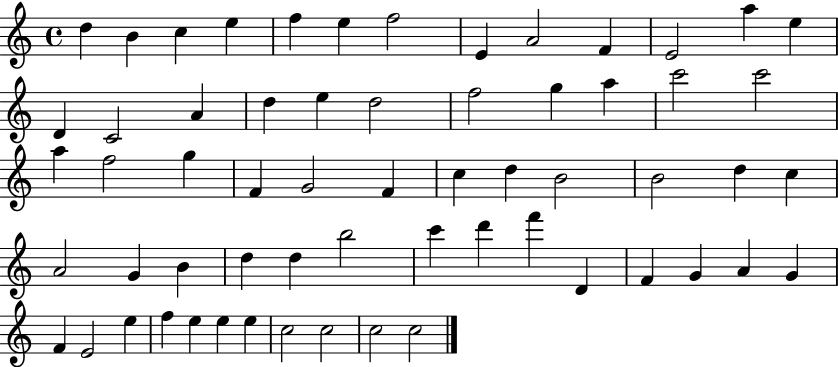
{
  \clef treble
  \time 4/4
  \defaultTimeSignature
  \key c \major
  d''4 b'4 c''4 e''4 | f''4 e''4 f''2 | e'4 a'2 f'4 | e'2 a''4 e''4 | \break d'4 c'2 a'4 | d''4 e''4 d''2 | f''2 g''4 a''4 | c'''2 c'''2 | \break a''4 f''2 g''4 | f'4 g'2 f'4 | c''4 d''4 b'2 | b'2 d''4 c''4 | \break a'2 g'4 b'4 | d''4 d''4 b''2 | c'''4 d'''4 f'''4 d'4 | f'4 g'4 a'4 g'4 | \break f'4 e'2 e''4 | f''4 e''4 e''4 e''4 | c''2 c''2 | c''2 c''2 | \break \bar "|."
}